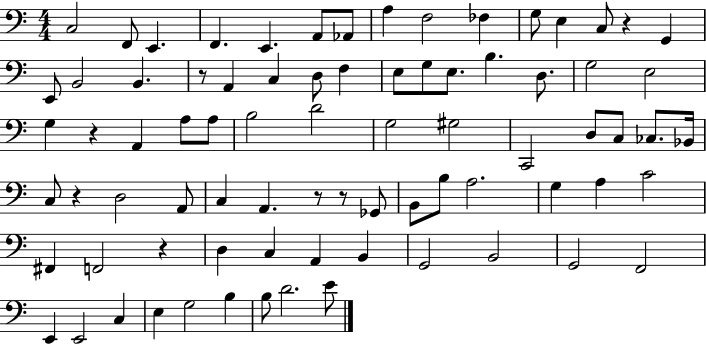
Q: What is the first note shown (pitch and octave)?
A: C3